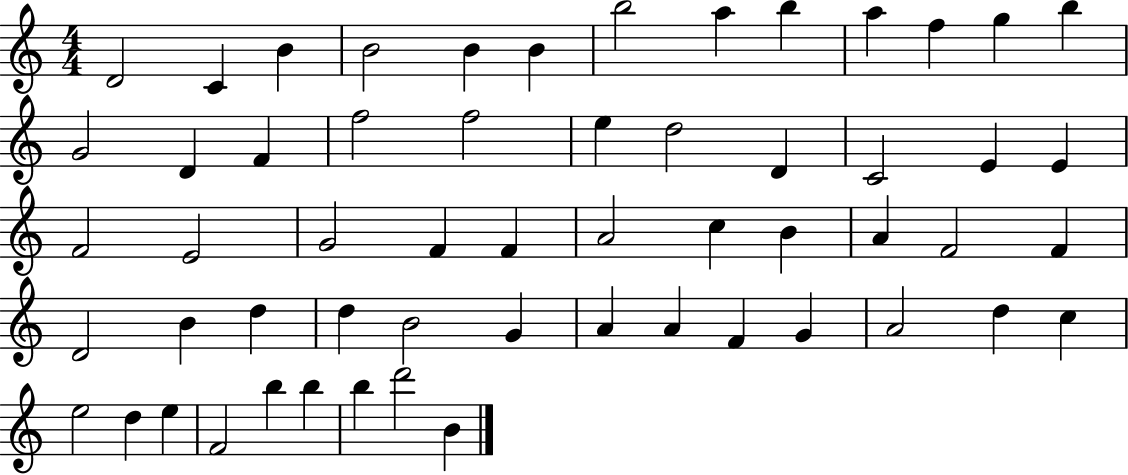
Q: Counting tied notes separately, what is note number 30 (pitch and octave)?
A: A4